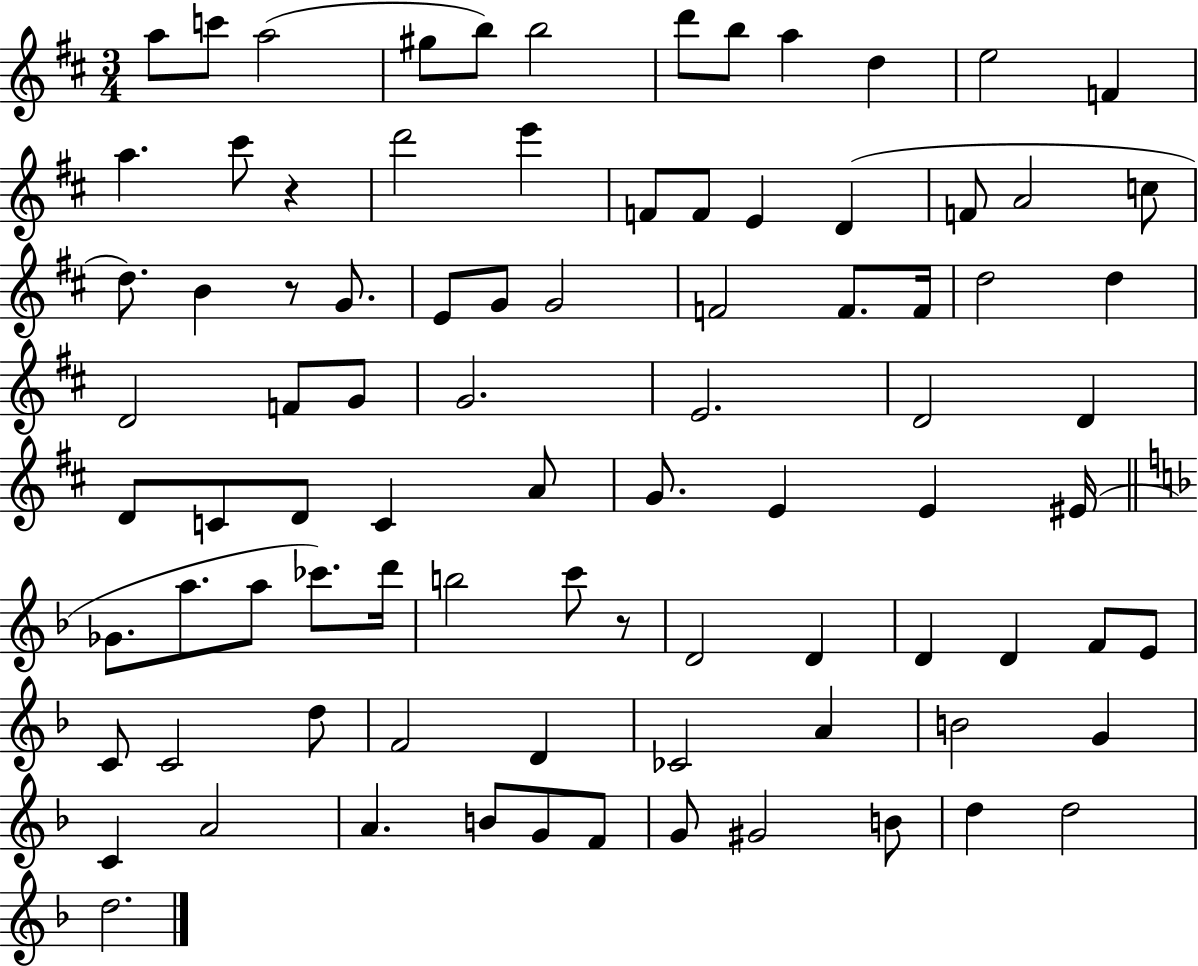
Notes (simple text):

A5/e C6/e A5/h G#5/e B5/e B5/h D6/e B5/e A5/q D5/q E5/h F4/q A5/q. C#6/e R/q D6/h E6/q F4/e F4/e E4/q D4/q F4/e A4/h C5/e D5/e. B4/q R/e G4/e. E4/e G4/e G4/h F4/h F4/e. F4/s D5/h D5/q D4/h F4/e G4/e G4/h. E4/h. D4/h D4/q D4/e C4/e D4/e C4/q A4/e G4/e. E4/q E4/q E#4/s Gb4/e. A5/e. A5/e Cb6/e. D6/s B5/h C6/e R/e D4/h D4/q D4/q D4/q F4/e E4/e C4/e C4/h D5/e F4/h D4/q Cb4/h A4/q B4/h G4/q C4/q A4/h A4/q. B4/e G4/e F4/e G4/e G#4/h B4/e D5/q D5/h D5/h.